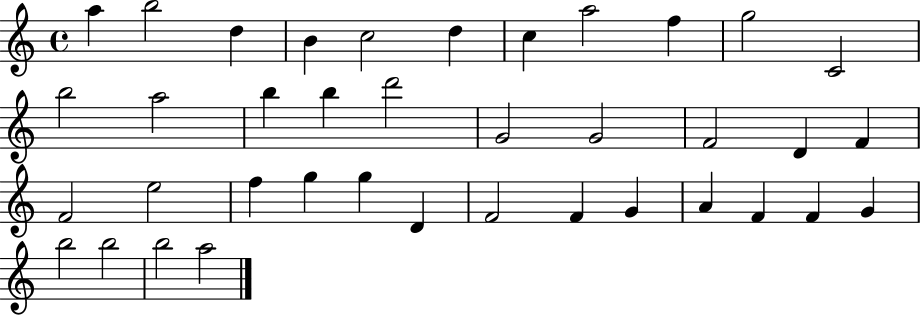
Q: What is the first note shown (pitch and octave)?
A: A5